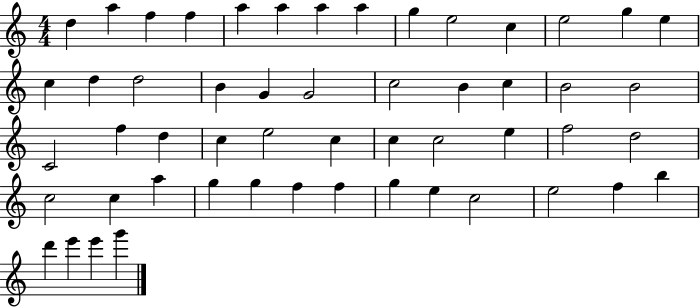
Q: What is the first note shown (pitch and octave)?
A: D5